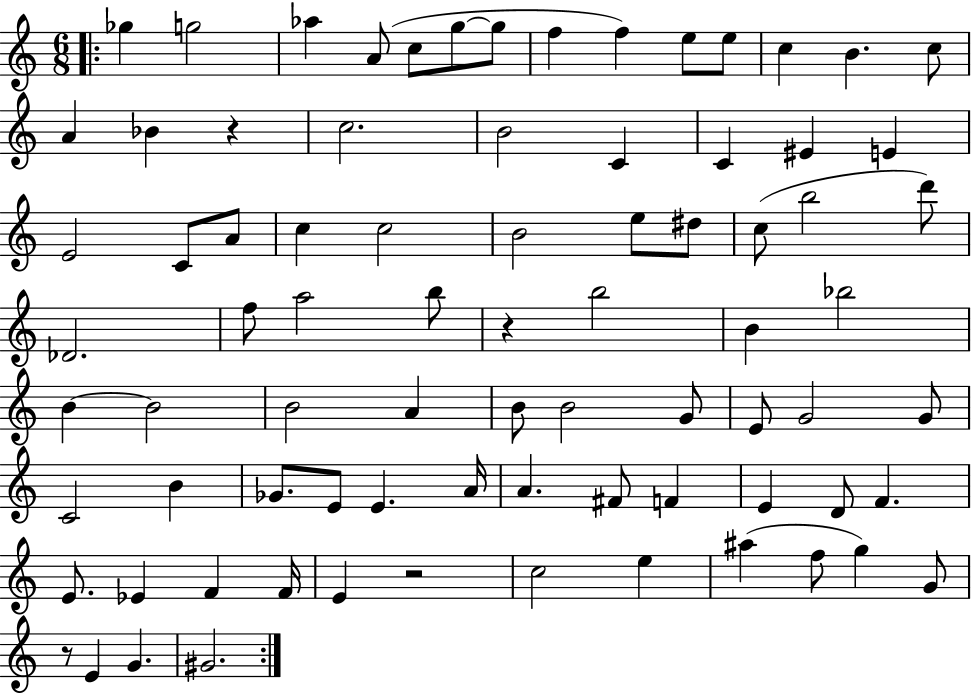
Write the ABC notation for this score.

X:1
T:
M:6/8
L:1/8
K:C
|: _g2 =g4 | _a2 (=A c g- g | f2 f2) e e | c2 B3 c |
A2 _B2 z2 | c6 | B4 C2 | C2 ^E2 =E2 |
E4 C A | c2 c4 | B4 e ^d | (c b4 d') |
_D6 | f a4 b | z2 b4 | B2 _b4 |
B2- B4 | B4 A2 | B B4 G | E G4 G |
C4 B2 | _G3/2 E E3 A/2 | A3 ^F =F2 | E2 D F3 |
E3/2 _E2 F2 F/2 | E2 z4 | c4 e2 | (^a2 f g2) G |
z E2 G3 | ^G6 :|